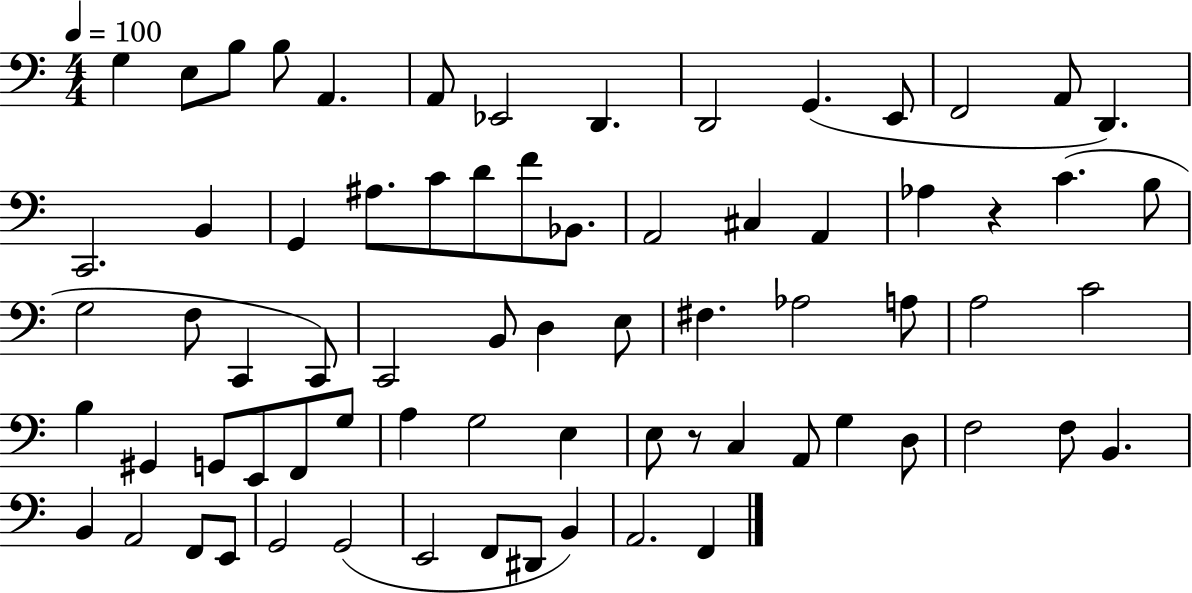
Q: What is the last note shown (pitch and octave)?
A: F2